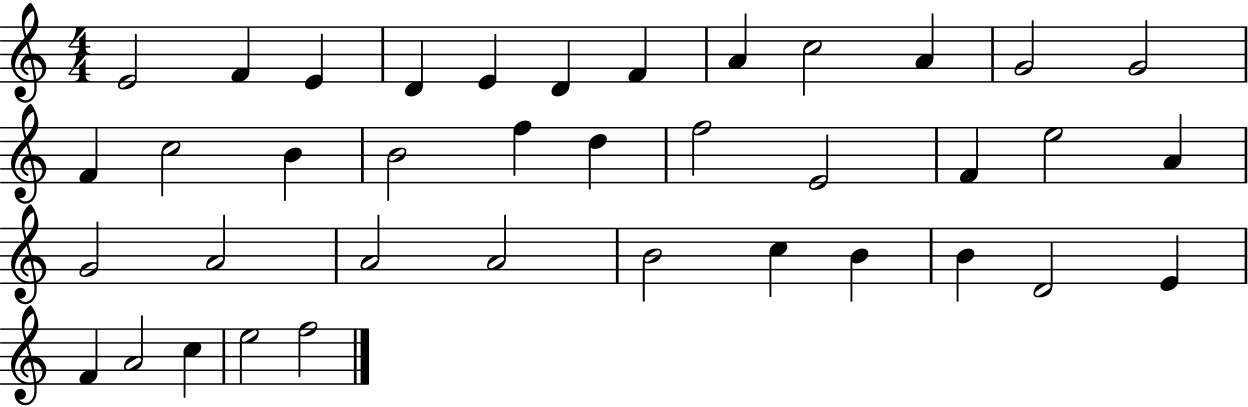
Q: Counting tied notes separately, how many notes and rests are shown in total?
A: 38